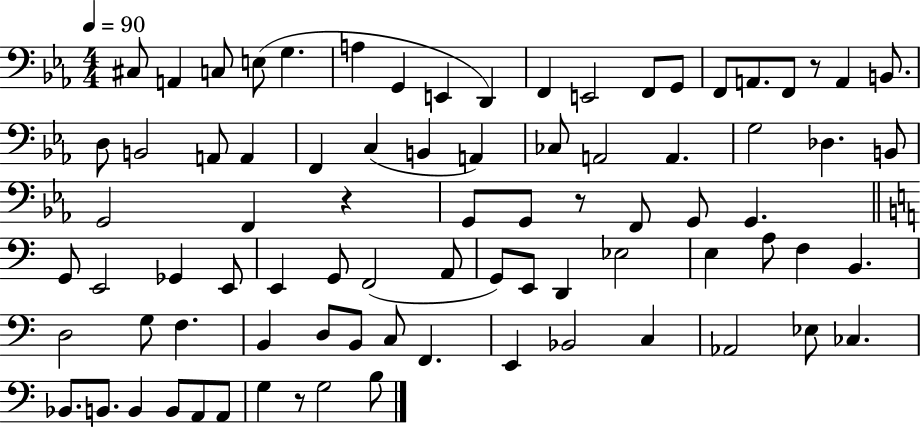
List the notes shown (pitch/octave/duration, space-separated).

C#3/e A2/q C3/e E3/e G3/q. A3/q G2/q E2/q D2/q F2/q E2/h F2/e G2/e F2/e A2/e. F2/e R/e A2/q B2/e. D3/e B2/h A2/e A2/q F2/q C3/q B2/q A2/q Cb3/e A2/h A2/q. G3/h Db3/q. B2/e G2/h F2/q R/q G2/e G2/e R/e F2/e G2/e G2/q. G2/e E2/h Gb2/q E2/e E2/q G2/e F2/h A2/e G2/e E2/e D2/q Eb3/h E3/q A3/e F3/q B2/q. D3/h G3/e F3/q. B2/q D3/e B2/e C3/e F2/q. E2/q Bb2/h C3/q Ab2/h Eb3/e Cb3/q. Bb2/e. B2/e. B2/q B2/e A2/e A2/e G3/q R/e G3/h B3/e